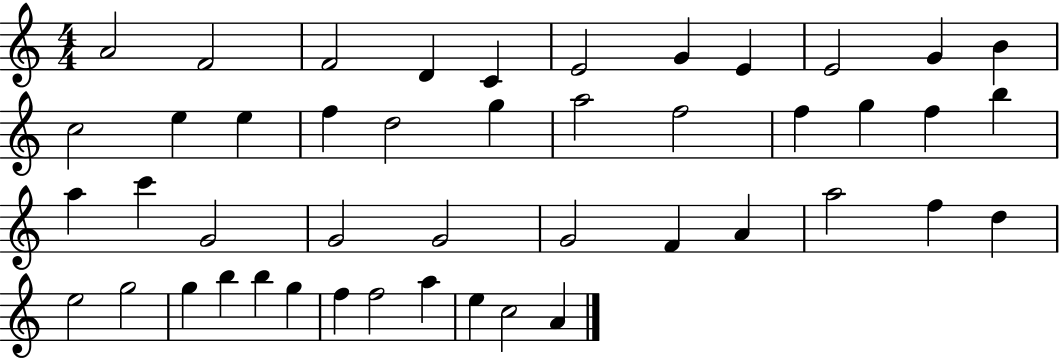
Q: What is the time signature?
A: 4/4